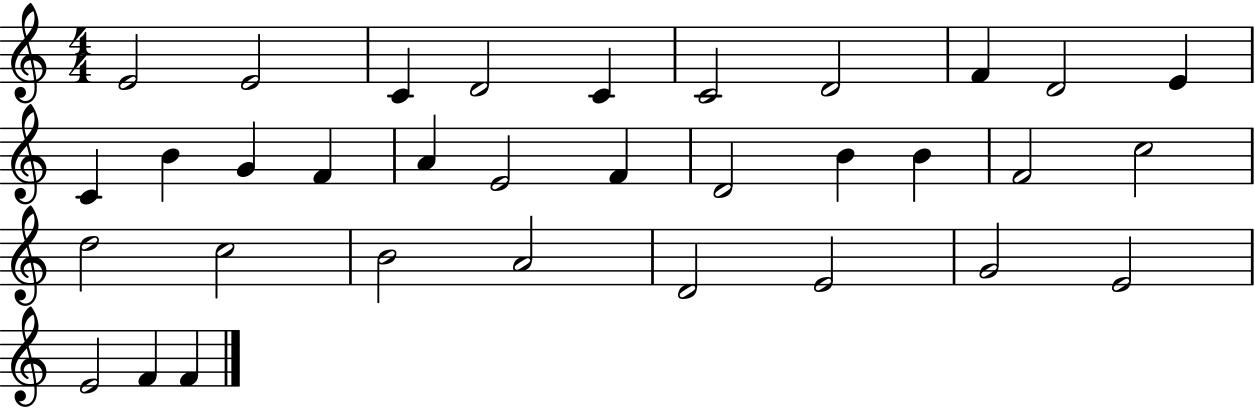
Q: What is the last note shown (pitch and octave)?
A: F4